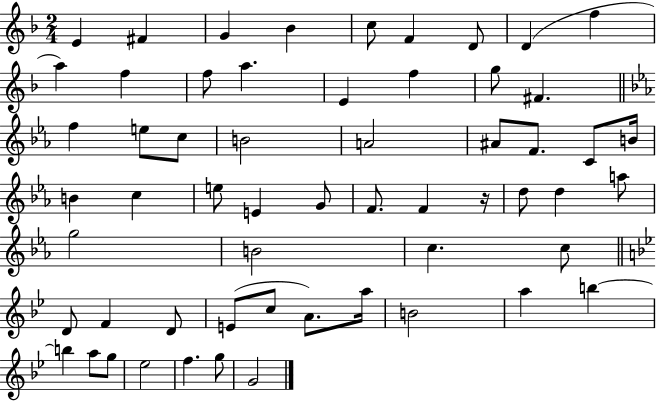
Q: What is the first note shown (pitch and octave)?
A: E4